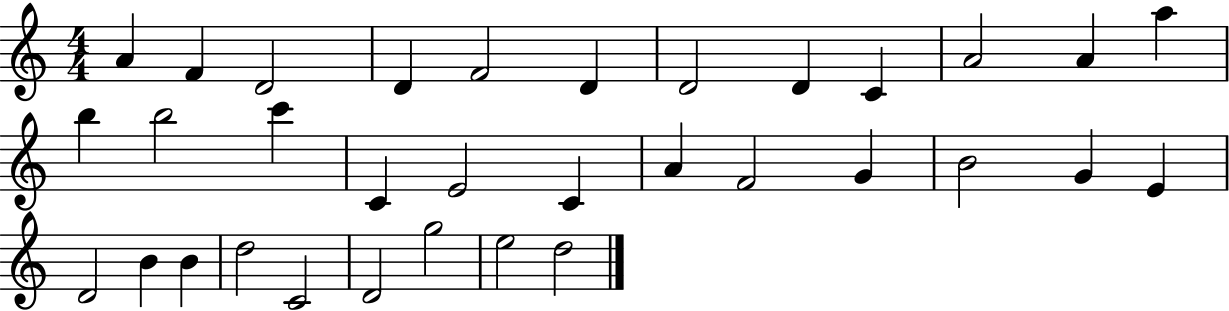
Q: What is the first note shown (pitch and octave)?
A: A4